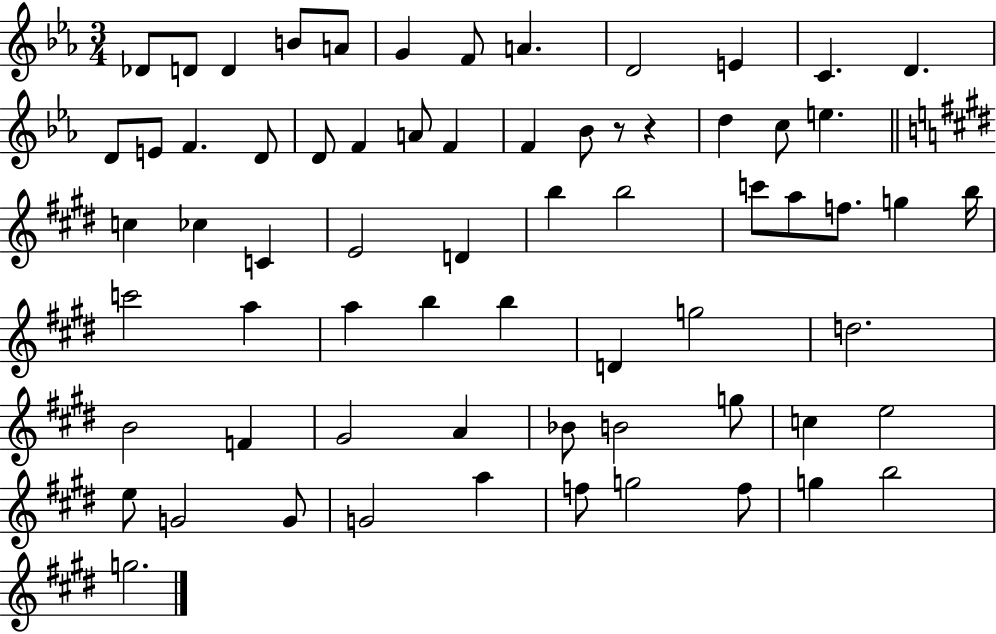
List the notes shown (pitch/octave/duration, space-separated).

Db4/e D4/e D4/q B4/e A4/e G4/q F4/e A4/q. D4/h E4/q C4/q. D4/q. D4/e E4/e F4/q. D4/e D4/e F4/q A4/e F4/q F4/q Bb4/e R/e R/q D5/q C5/e E5/q. C5/q Cb5/q C4/q E4/h D4/q B5/q B5/h C6/e A5/e F5/e. G5/q B5/s C6/h A5/q A5/q B5/q B5/q D4/q G5/h D5/h. B4/h F4/q G#4/h A4/q Bb4/e B4/h G5/e C5/q E5/h E5/e G4/h G4/e G4/h A5/q F5/e G5/h F5/e G5/q B5/h G5/h.